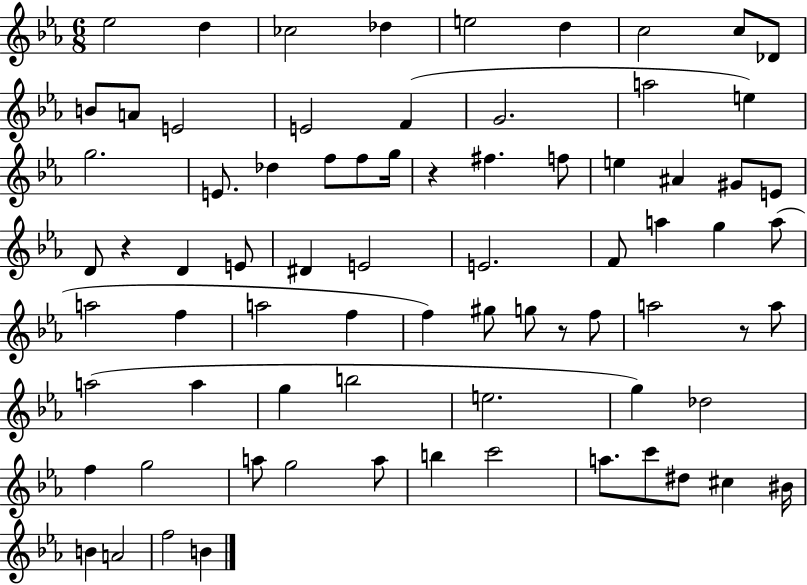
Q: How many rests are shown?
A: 4